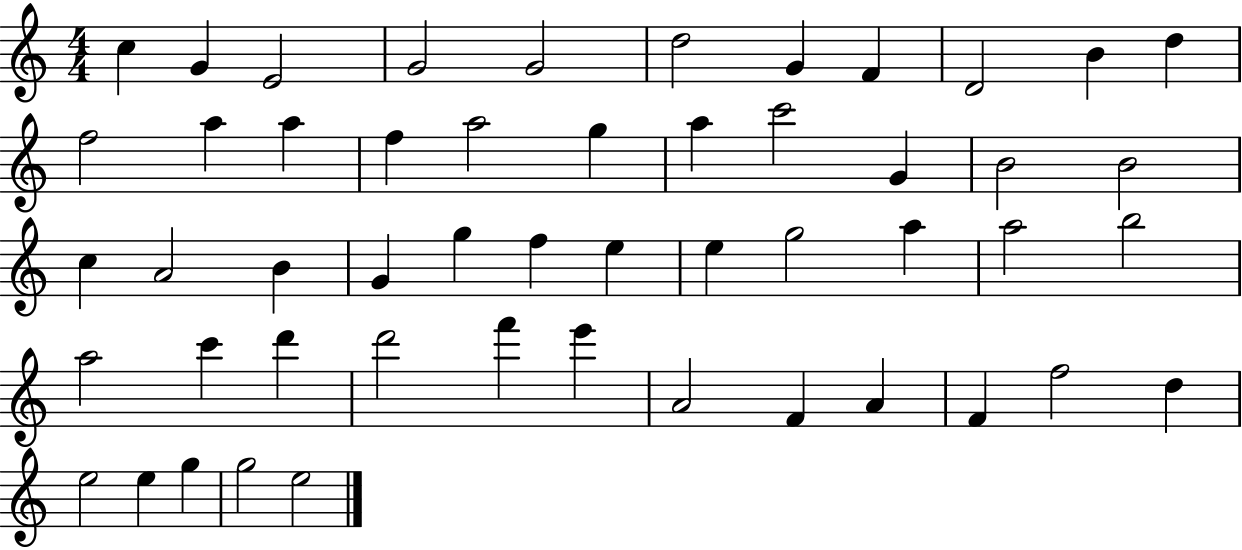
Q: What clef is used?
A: treble